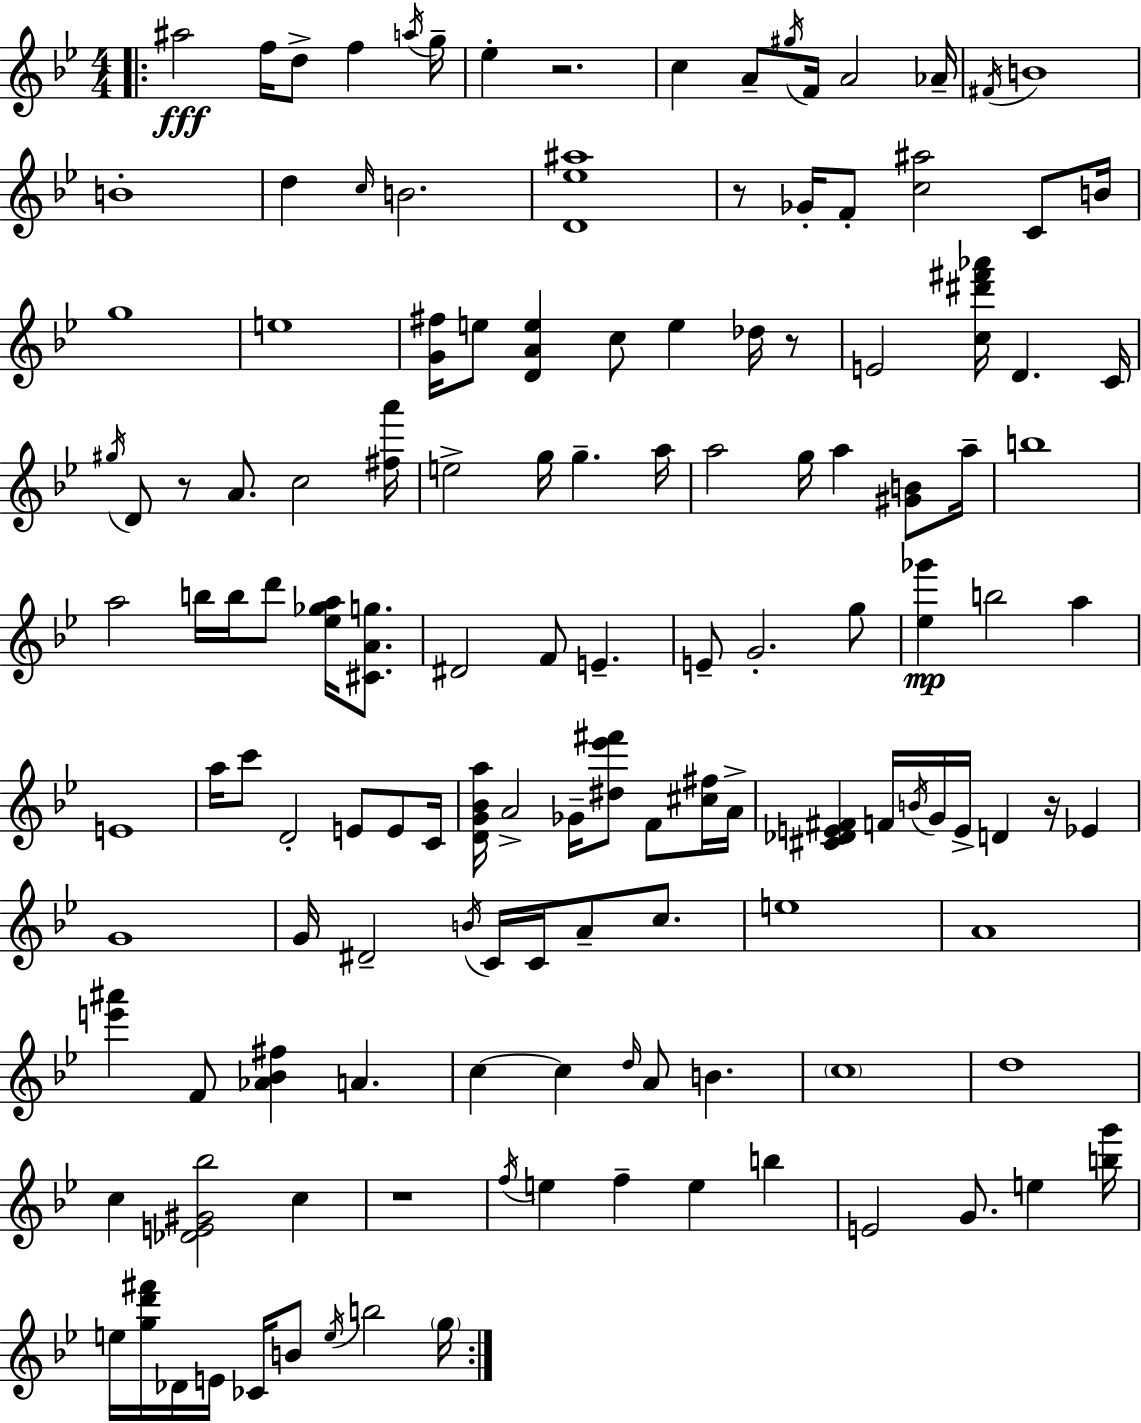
{
  \clef treble
  \numericTimeSignature
  \time 4/4
  \key g \minor
  \repeat volta 2 { \bar ".|:" ais''2\fff f''16 d''8-> f''4 \acciaccatura { a''16 } g''16-- | ees''4-. r2. | c''4 a'8-- \acciaccatura { gis''16 } f'16 a'2 aes'16-- | \acciaccatura { fis'16 } b'1 | \break b'1-. | d''4 \grace { c''16 } b'2. | <d' ees'' ais''>1 | r8 ges'16-. f'8-. <c'' ais''>2 c'8 b'16 | \break g''1 | e''1 | <g' fis''>16 e''8 <d' a' e''>4 c''8 e''4 des''16 r8 | e'2 <c'' dis''' fis''' aes'''>16 d'4. c'16 | \break \acciaccatura { gis''16 } d'8 r8 a'8. c''2 <fis'' a'''>16 | e''2-> g''16 g''4.-- a''16 | a''2 g''16 a''4 <gis' b'>8 a''16-- | b''1 | \break a''2 b''16 b''16 d'''8 <ees'' ges'' a''>16 <cis' a' g''>8. | dis'2 f'8 e'4.-- | e'8-- g'2.-. g''8 | <ees'' ges'''>4\mp b''2 a''4 | \break e'1 | a''16 c'''8 d'2-. e'8 e'8 c'16 | <d' g' bes' a''>16 a'2-> ges'16-- <dis'' ees''' fis'''>8 f'8 <cis'' fis''>16 a'16-> | <cis' des' e' fis'>4 f'16 \acciaccatura { b'16 } g'16 e'16-> d'4 r16 ees'4 | \break g'1 | g'16 dis'2-- \acciaccatura { b'16 } c'16 c'16 a'8-- c''8. | e''1 | a'1 | \break <e''' ais'''>4 f'8 <aes' bes' fis''>4 a'4. | c''4~ c''4 \grace { d''16 } a'8 b'4. | \parenthesize c''1 | d''1 | \break c''4 <des' e' gis' bes''>2 c''4 | r1 | \acciaccatura { f''16 } e''4 f''4-- e''4 b''4 | e'2 g'8. e''4 <b'' g'''>16 | \break e''16 <g'' d''' fis'''>16 des'16 e'16 ces'16 b'8 \acciaccatura { e''16 } b''2 \parenthesize g''16 | }
}